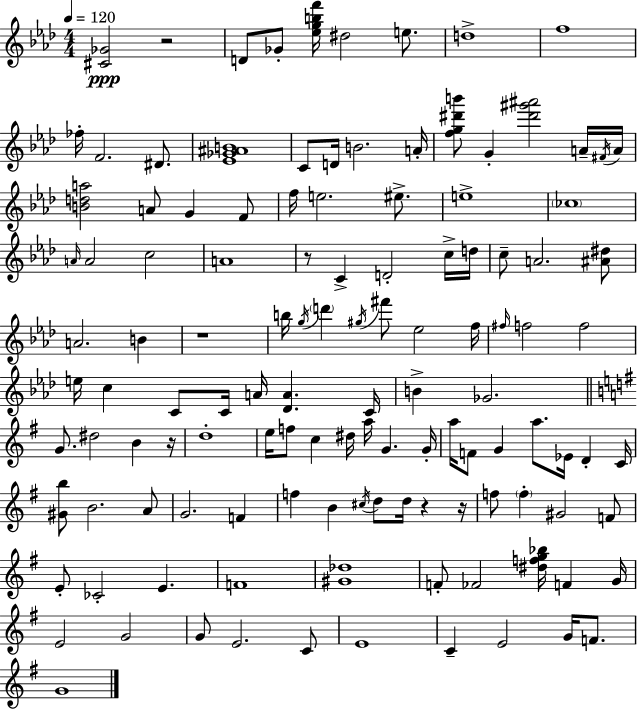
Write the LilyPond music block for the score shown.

{
  \clef treble
  \numericTimeSignature
  \time 4/4
  \key aes \major
  \tempo 4 = 120
  <cis' ges'>2\ppp r2 | d'8 ges'8-. <ees'' g'' b'' f'''>16 dis''2 e''8. | d''1-> | f''1 | \break fes''16-. f'2. dis'8. | <ees' ges' ais' b'>1 | c'8 d'16 b'2. a'16-. | <f'' g'' dis''' b'''>8 g'4-. <dis''' gis''' ais'''>2 a'16-- \acciaccatura { fis'16 } a'16 | \break <b' d'' a''>2 a'8 g'4 f'8 | f''16 e''2. eis''8.-> | e''1-> | \parenthesize ces''1 | \break \grace { a'16 } a'2 c''2 | a'1 | r8 c'4-> d'2-. c''16-> d''16 | c''8-- a'2. <ais' dis''>8 | \break a'2. b'4 | r1 | b''16 \acciaccatura { g''16 } \parenthesize d'''4 \acciaccatura { gis''16 } fis'''8 ees''2 f''16 | \grace { fis''16 } f''2 f''2 | \break e''16 c''4 c'8 c'16 a'16 <des' a'>4. c'16 | b'4-> ges'2. | \bar "||" \break \key g \major g'8. dis''2 b'4 r16 | d''1-. | e''16 f''8 c''4 dis''16 a''16 g'4. g'16-. | a''16 f'8 g'4 a''8. ees'16 d'4-. c'16 | \break <gis' b''>8 b'2. a'8 | g'2. f'4 | f''4 b'4 \acciaccatura { cis''16 } d''8 d''16 r4 r16 | f''8 \parenthesize f''4-. gis'2 f'8 | \break e'8-. ces'2-. e'4. | f'1 | <gis' des''>1 | f'8-. fes'2 <dis'' f'' g'' bes''>16 f'4 g'16 | \break e'2 g'2 | g'8 e'2. c'8 | e'1 | c'4-- e'2 g'16 f'8. | \break g'1 | \bar "|."
}